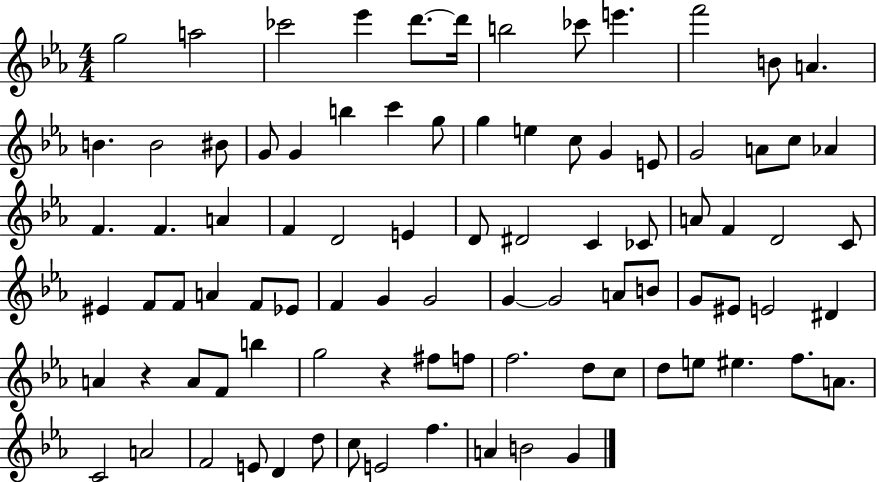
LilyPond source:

{
  \clef treble
  \numericTimeSignature
  \time 4/4
  \key ees \major
  g''2 a''2 | ces'''2 ees'''4 d'''8.~ d'''16 | b''2 ces'''8 e'''4. | f'''2 b'8 a'4. | \break b'4. b'2 bis'8 | g'8 g'4 b''4 c'''4 g''8 | g''4 e''4 c''8 g'4 e'8 | g'2 a'8 c''8 aes'4 | \break f'4. f'4. a'4 | f'4 d'2 e'4 | d'8 dis'2 c'4 ces'8 | a'8 f'4 d'2 c'8 | \break eis'4 f'8 f'8 a'4 f'8 ees'8 | f'4 g'4 g'2 | g'4~ g'2 a'8 b'8 | g'8 eis'8 e'2 dis'4 | \break a'4 r4 a'8 f'8 b''4 | g''2 r4 fis''8 f''8 | f''2. d''8 c''8 | d''8 e''8 eis''4. f''8. a'8. | \break c'2 a'2 | f'2 e'8 d'4 d''8 | c''8 e'2 f''4. | a'4 b'2 g'4 | \break \bar "|."
}